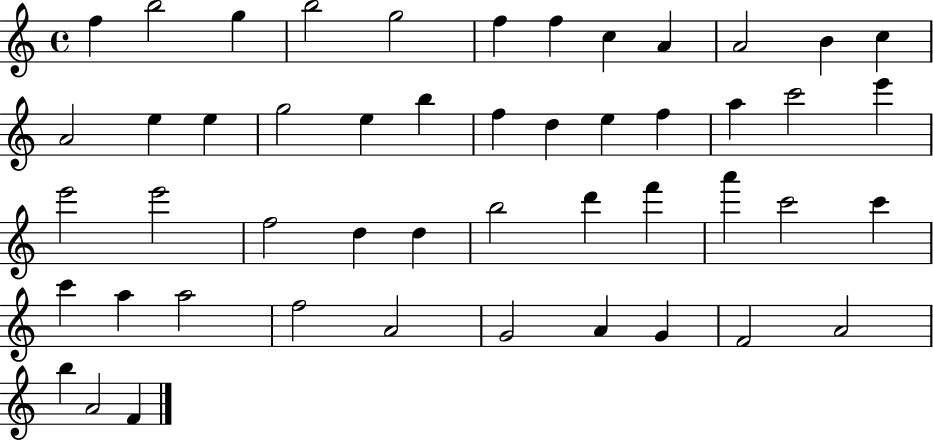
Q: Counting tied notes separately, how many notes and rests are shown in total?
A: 49